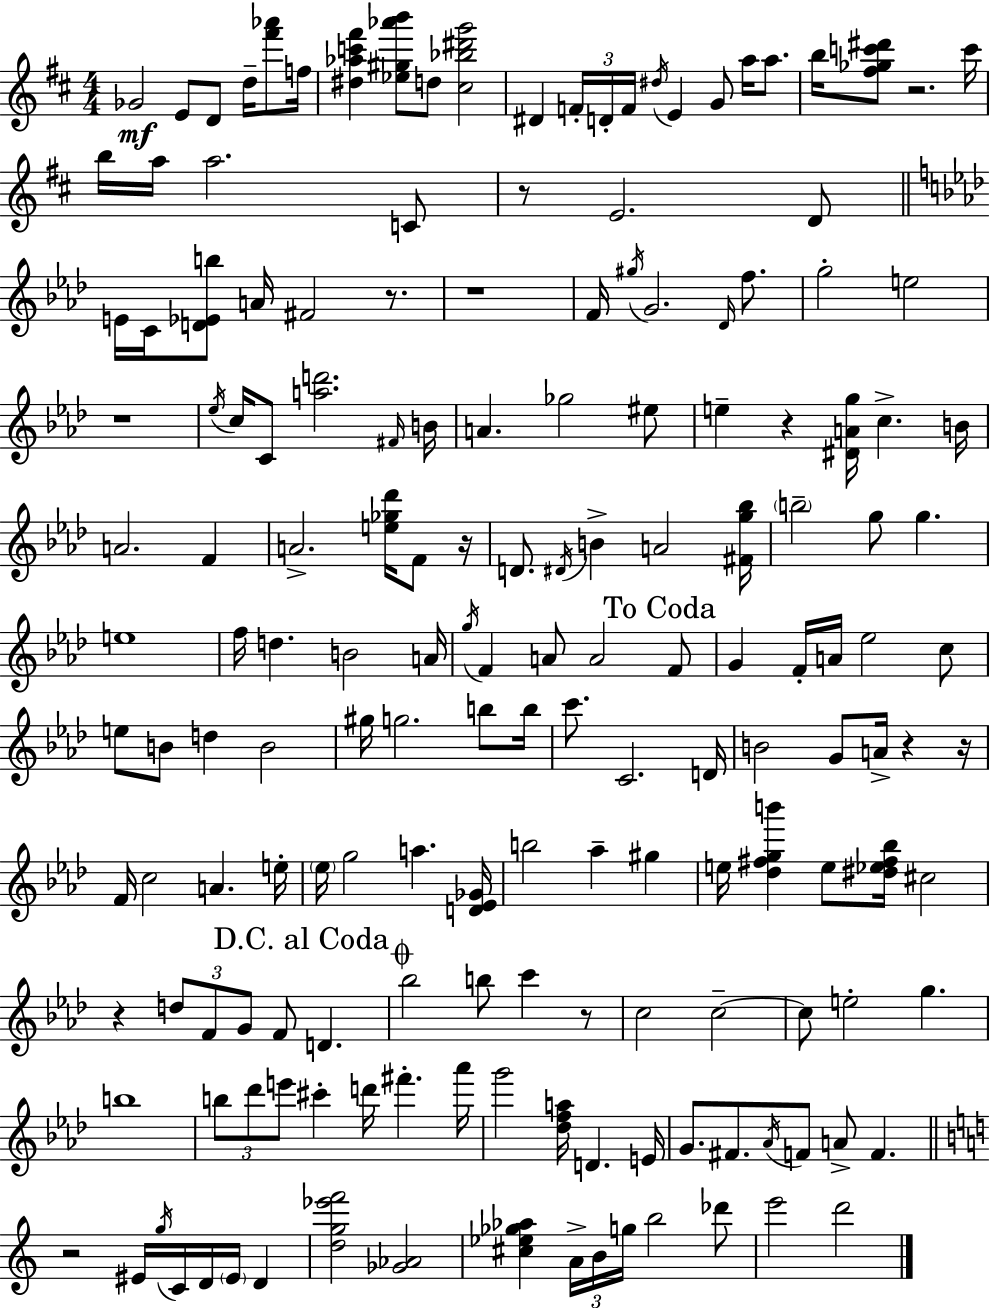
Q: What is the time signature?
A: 4/4